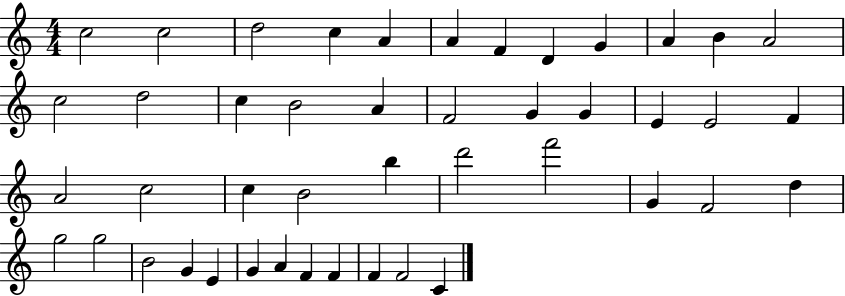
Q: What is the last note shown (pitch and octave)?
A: C4